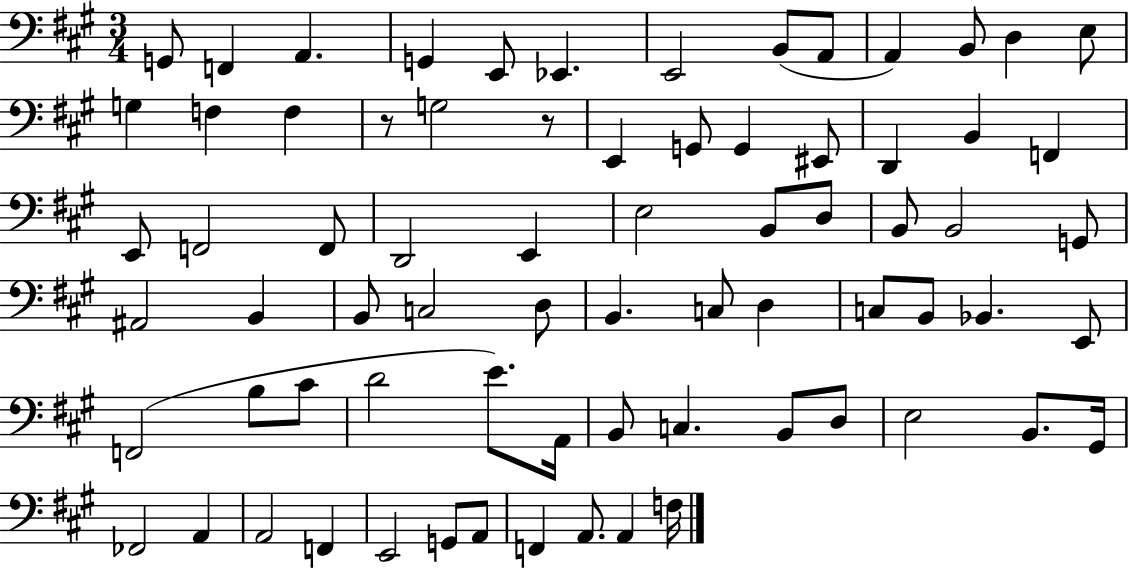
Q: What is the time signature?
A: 3/4